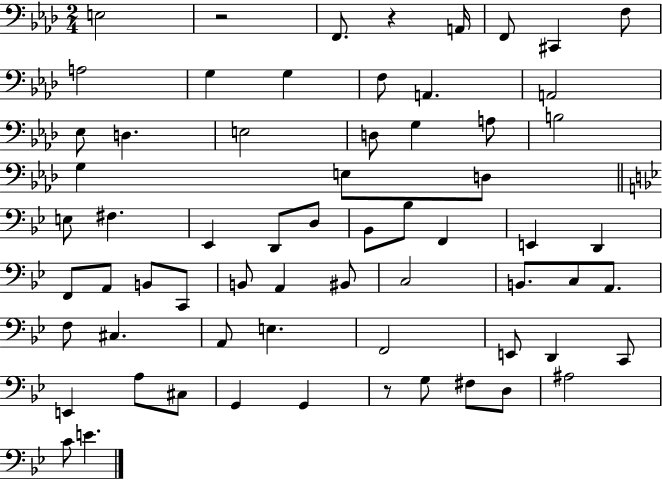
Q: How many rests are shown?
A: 3